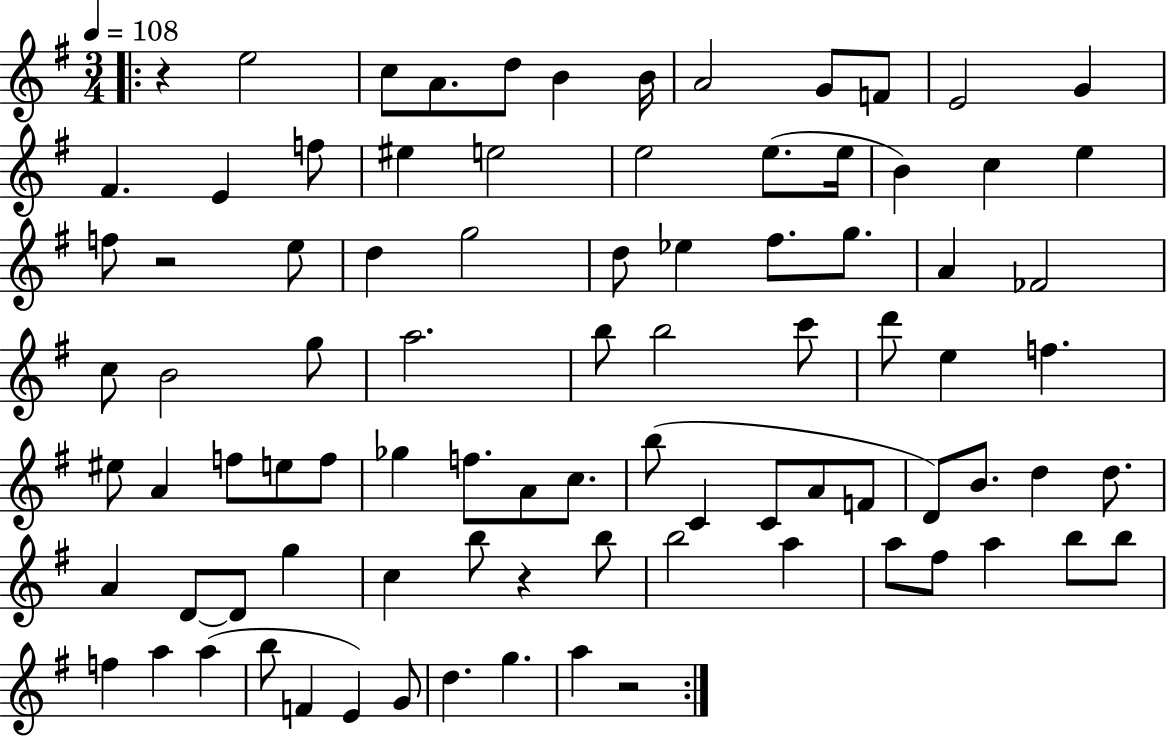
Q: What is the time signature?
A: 3/4